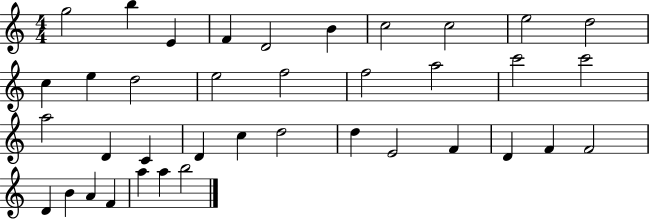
{
  \clef treble
  \numericTimeSignature
  \time 4/4
  \key c \major
  g''2 b''4 e'4 | f'4 d'2 b'4 | c''2 c''2 | e''2 d''2 | \break c''4 e''4 d''2 | e''2 f''2 | f''2 a''2 | c'''2 c'''2 | \break a''2 d'4 c'4 | d'4 c''4 d''2 | d''4 e'2 f'4 | d'4 f'4 f'2 | \break d'4 b'4 a'4 f'4 | a''4 a''4 b''2 | \bar "|."
}